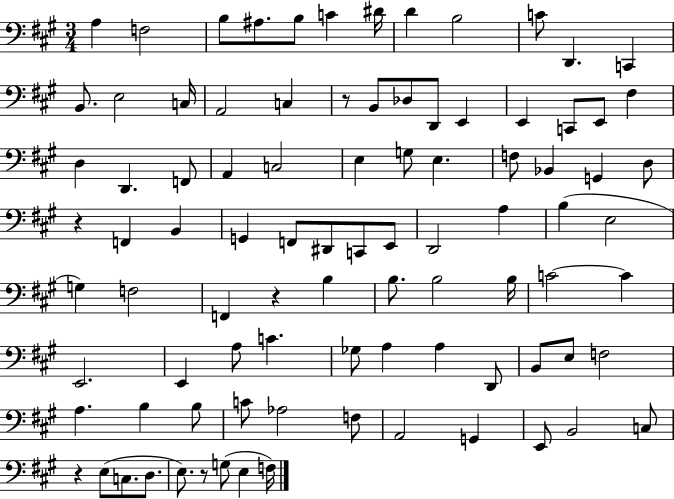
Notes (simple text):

A3/q F3/h B3/e A#3/e. B3/e C4/q D#4/s D4/q B3/h C4/e D2/q. C2/q B2/e. E3/h C3/s A2/h C3/q R/e B2/e Db3/e D2/e E2/q E2/q C2/e E2/e F#3/q D3/q D2/q. F2/e A2/q C3/h E3/q G3/e E3/q. F3/e Bb2/q G2/q D3/e R/q F2/q B2/q G2/q F2/e D#2/e C2/e E2/e D2/h A3/q B3/q E3/h G3/q F3/h F2/q R/q B3/q B3/e. B3/h B3/s C4/h C4/q E2/h. E2/q A3/e C4/q. Gb3/e A3/q A3/q D2/e B2/e E3/e F3/h A3/q. B3/q B3/e C4/e Ab3/h F3/e A2/h G2/q E2/e B2/h C3/e R/q E3/e C3/e. D3/e. E3/e. R/e G3/e E3/q F3/s